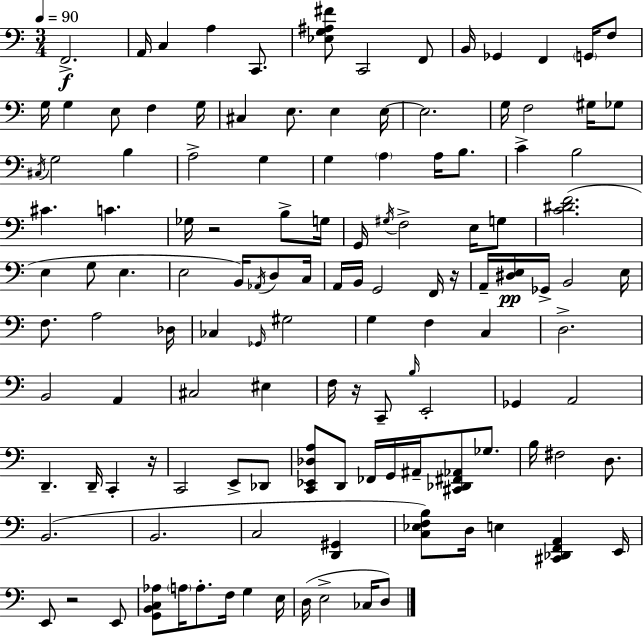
F2/h. A2/s C3/q A3/q C2/e. [Eb3,G3,A#3,F#4]/e C2/h F2/e B2/s Gb2/q F2/q G2/s F3/e G3/s G3/q E3/e F3/q G3/s C#3/q E3/e. E3/q E3/s E3/h. G3/s F3/h G#3/s Gb3/e {C#3/s} G3/h B3/q A3/h G3/q G3/q A3/q A3/s B3/e. C4/q B3/h C#4/q. C4/q. Gb3/s R/h B3/e G3/s G2/s {G#3/s} F3/h E3/s G3/e [C4,D#4,F4]/h. E3/q G3/e E3/q. E3/h B2/s {Ab2/s} D3/e C3/s A2/s B2/s G2/h F2/s R/s A2/s [D#3,E3]/s Gb2/s B2/h E3/s F3/e. A3/h Db3/s Cb3/q {Gb2/s} G#3/h G3/q F3/q C3/q D3/h. B2/h A2/q C#3/h E#3/q F3/s R/s C2/e {B3/s} E2/h Gb2/q A2/h D2/q. D2/s C2/q R/s C2/h E2/e Db2/e [C2,Eb2,Db3,A3]/e D2/e Fb2/s G2/s A#2/s [C#2,Db2,F#2,Ab2]/e Gb3/e. B3/s F#3/h D3/e. B2/h. B2/h. C3/h [D2,G#2]/q [C3,Eb3,F3,B3]/e D3/s E3/q [C#2,Db2,F2,A2]/q E2/s E2/e R/h E2/e [G2,B2,C3,Ab3]/e A3/s A3/e. F3/s G3/q E3/s D3/s E3/h Cb3/s D3/e